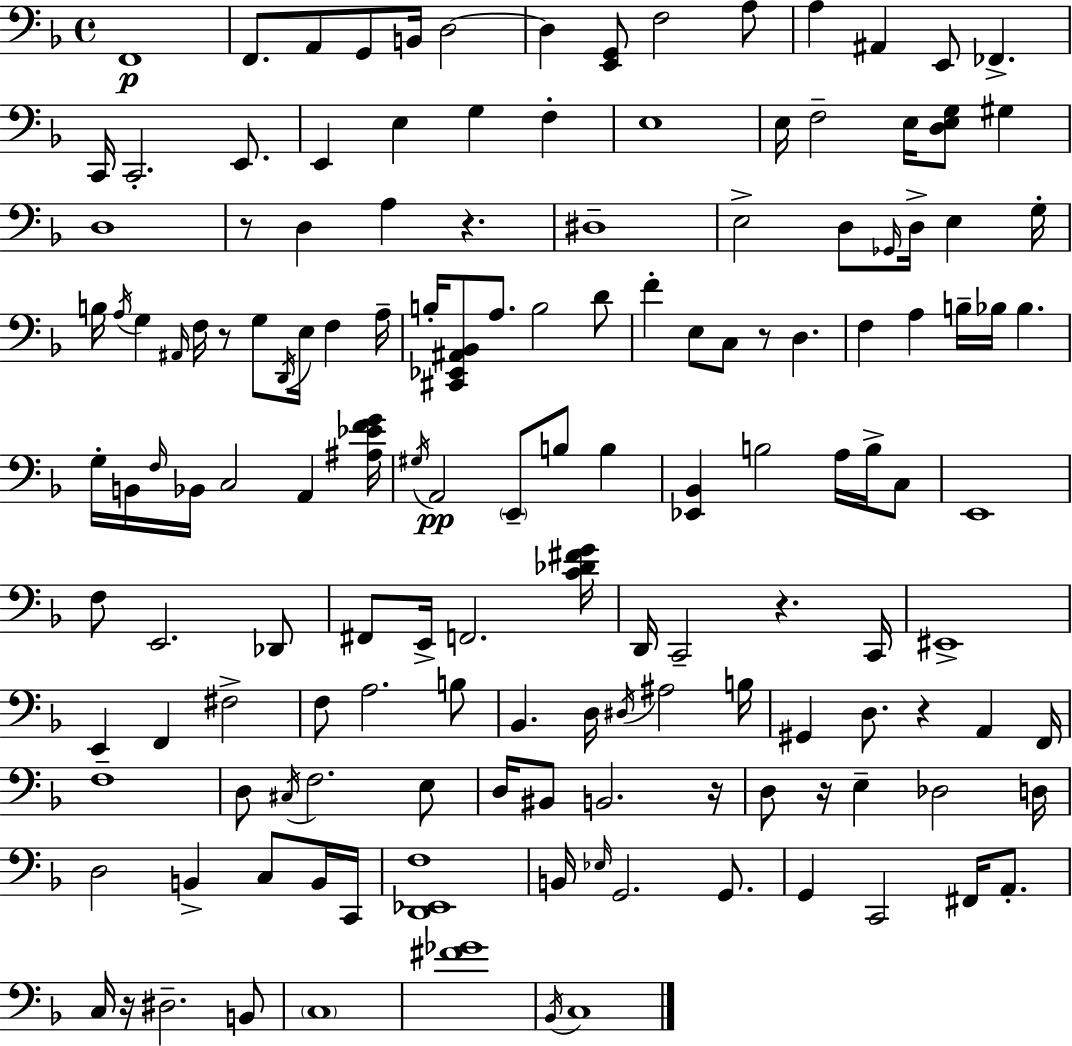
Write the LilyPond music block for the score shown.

{
  \clef bass
  \time 4/4
  \defaultTimeSignature
  \key f \major
  f,1\p | f,8. a,8 g,8 b,16 d2~ | d4 <e, g,>8 f2 a8 | a4 ais,4 e,8 fes,4.-> | \break c,16 c,2.-. e,8. | e,4 e4 g4 f4-. | e1 | e16 f2-- e16 <d e g>8 gis4 | \break d1 | r8 d4 a4 r4. | dis1-- | e2-> d8 \grace { ges,16 } d16-> e4 g16-. | \break b16 \acciaccatura { a16 } g4 \grace { ais,16 } f16 r8 g8 \acciaccatura { d,16 } e16 f4 a16-- | b16-. <cis, ees, ais, bes,>8 a8. b2 d'8 | f'4-. e8 c8 r8 d4. | f4 a4 b16-- bes16 bes4. | \break g16-. b,16 \grace { f16 } bes,16 c2 a,4 <ais ees' f' g'>16 | \acciaccatura { gis16 } a,2\pp \parenthesize e,8-- b8 b4 | <ees, bes,>4 b2 a16 b16-> c8 | e,1 | \break f8 e,2. des,8 | fis,8 e,16-> f,2. <c' des' fis' g'>16 | d,16 c,2-- r4. c,16 | eis,1-> | \break e,4 f,4 fis2-> | f8 a2. b8 | bes,4. d16 \acciaccatura { dis16 } ais2 b16 | gis,4 d8. r4 a,4 f,16 | \break f1-- | d8 \acciaccatura { cis16 } f2. e8 | d16 bis,8 b,2. r16 | d8 r16 e4-- des2 d16 | \break d2 b,4-> c8 b,16 c,16 | <d, ees, f>1 | b,16 \grace { ees16 } g,2. g,8. | g,4 c,2 fis,16 a,8.-. | \break c16 r16 dis2.-- b,8 | \parenthesize c1 | <fis' ges'>1 | \acciaccatura { bes,16 } c1 | \break \bar "|."
}